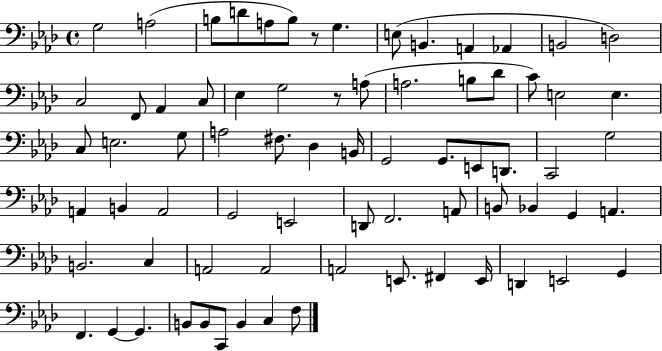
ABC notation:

X:1
T:
M:C
L:1/8
K:Ab clef=bass
G,4 (=A,4 | =B, =D =A, =B,) z G,3 | (=E, =B,,3 =A,,2 _A,,2 | =B,,4 =D,4) |
C,4 F,, A,,2 C, | E,2 G,4 z (=A, | =A,6 =B, D | C) =E,4 =E,3 |
C, =E,6 G, | =A,4 ^F,3/2 D,2 =B,,/2 | G,,4 G,,3/2 =E,, =D,,3/2 | C,,4 G,4 |
=A,,2 =B,,2 =A,,4 | G,,4 =E,,4 | =D,, F,,6 =A,, | =B,, _B,,2 G,,2 =A,,3 |
=B,,6 C,2 | =A,,4 =A,,4 | =A,,4 =E,,3/2 ^F,,2 =E,,/2 | =D,,2 =E,,4 G,,2 |
F,,3 G,,2- G,,3 | =B,, =B,, C,, =B,,2 C,2 F, |]